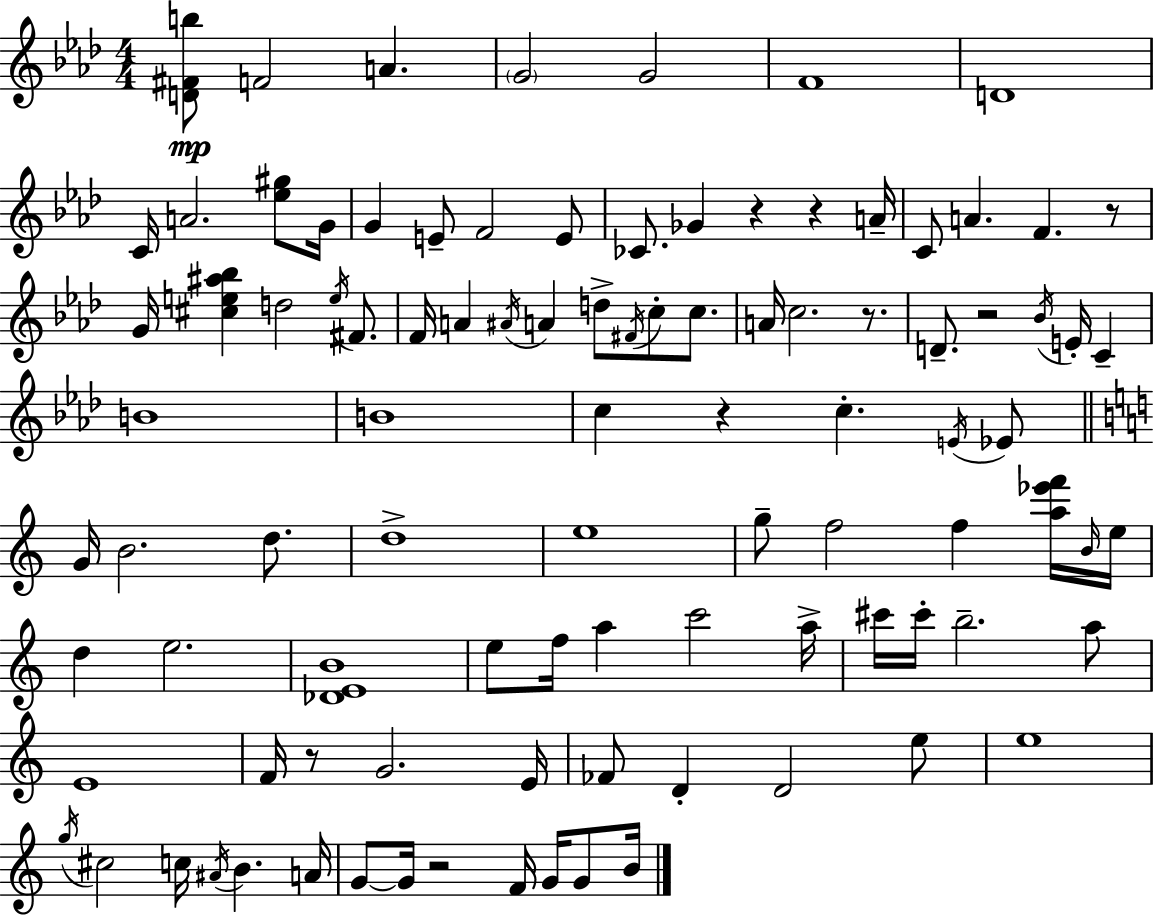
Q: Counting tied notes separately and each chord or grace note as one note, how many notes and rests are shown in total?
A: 98